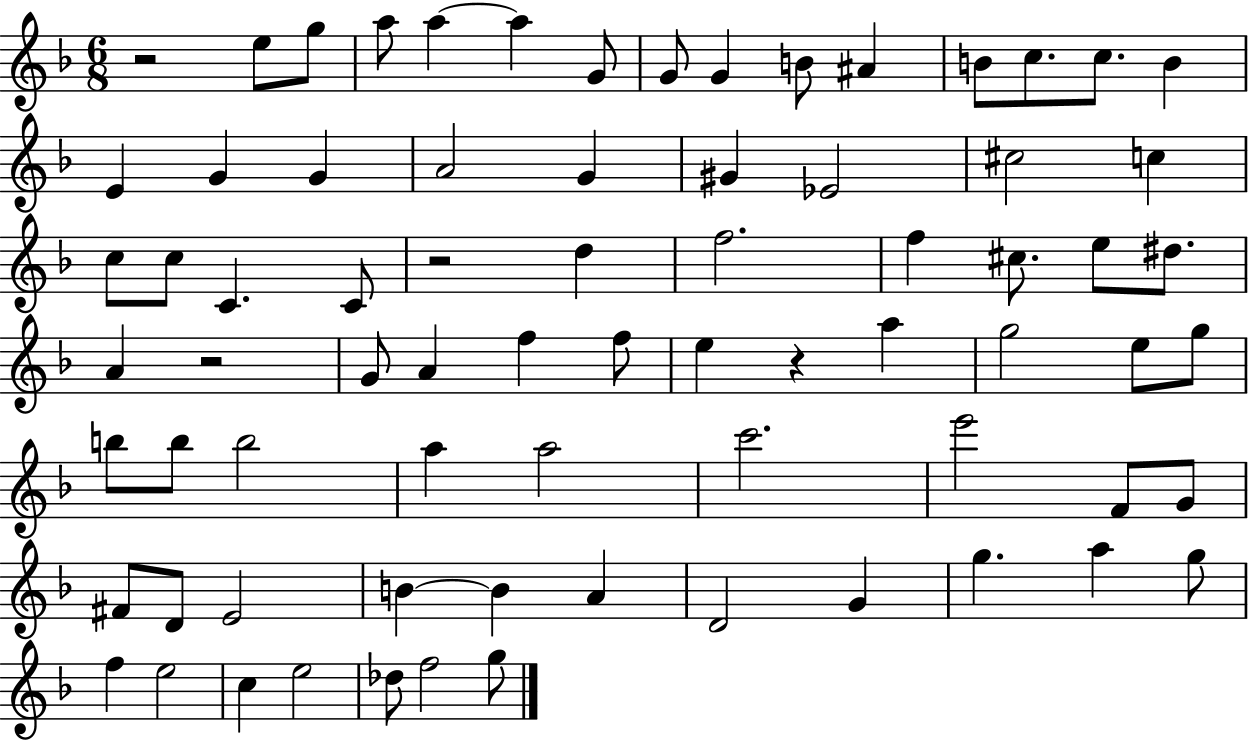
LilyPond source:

{
  \clef treble
  \numericTimeSignature
  \time 6/8
  \key f \major
  r2 e''8 g''8 | a''8 a''4~ a''4 g'8 | g'8 g'4 b'8 ais'4 | b'8 c''8. c''8. b'4 | \break e'4 g'4 g'4 | a'2 g'4 | gis'4 ees'2 | cis''2 c''4 | \break c''8 c''8 c'4. c'8 | r2 d''4 | f''2. | f''4 cis''8. e''8 dis''8. | \break a'4 r2 | g'8 a'4 f''4 f''8 | e''4 r4 a''4 | g''2 e''8 g''8 | \break b''8 b''8 b''2 | a''4 a''2 | c'''2. | e'''2 f'8 g'8 | \break fis'8 d'8 e'2 | b'4~ b'4 a'4 | d'2 g'4 | g''4. a''4 g''8 | \break f''4 e''2 | c''4 e''2 | des''8 f''2 g''8 | \bar "|."
}